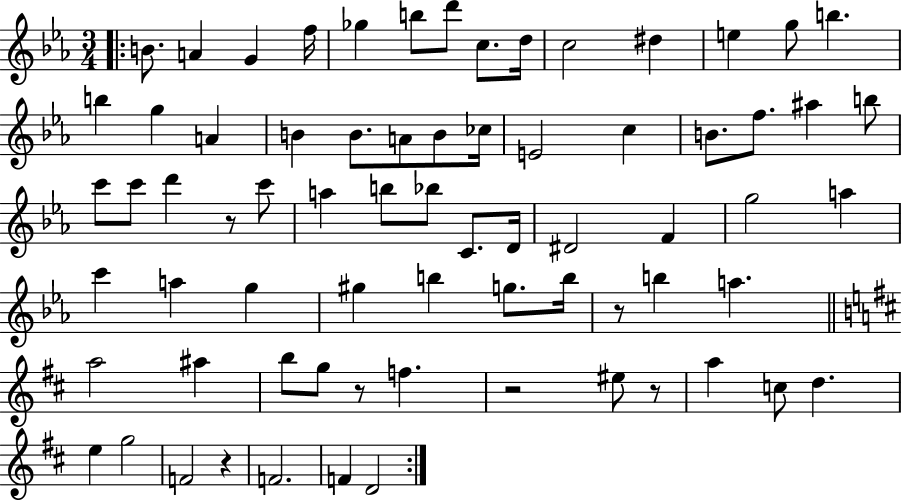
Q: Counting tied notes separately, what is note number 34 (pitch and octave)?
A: B5